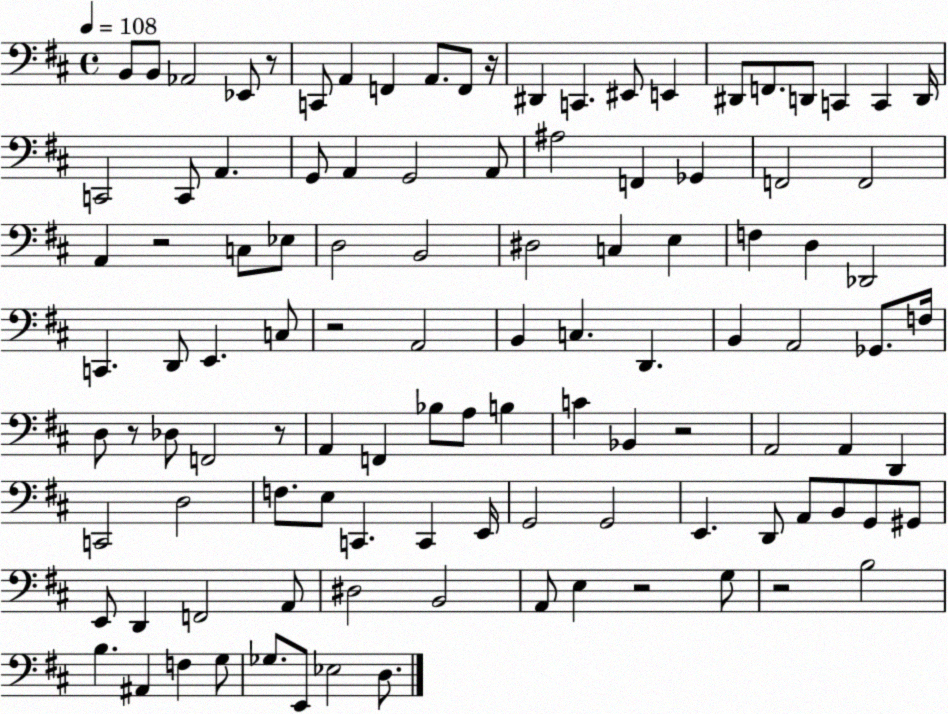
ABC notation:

X:1
T:
M:C
L:1/8
Q:1/4=108
K:D clef=bass
B,, B,, _A,,4 _E,, z | =C,, A,,2 =F,,2 A,,3/2 =F,, z/2 | ^D,,2 =C,,3 ^E,, =E,,2 | ^D,, =F,,3/2 =D,, =C,,2 =C,,2 =D,,/2 |
=C,,4 =C,, A,,3 | G,, A,,2 G,,4 A,, | ^A,4 =F,,2 _G,,2 | =F,,4 =F,,4 |
A,,2 z4 =C, _E, | D,4 B,,4 | ^D,4 =C,2 E,2 | =F,2 D,2 _D,,4 |
=C,,3 D,, E,,3 =C, | z4 A,,4 | B,,2 =C,3 D,,3 | B,,2 A,,4 _G,,3/2 =F,/2 |
D, z _D, =F,,4 z | A,,2 =F,,2 _B, A, =B,2 | =C2 _B,,2 z4 | A,,4 A,,2 D,,2 |
=C,,4 D,4 | =F,3/2 E, =C,,3 =C,,2 E,,/2 | G,,4 G,,4 | E,,3 D,, A,, B,, G,, ^G,, |
E,, D,,2 =F,,4 A,, | ^D,4 B,,4 | A,, E,2 z4 G, | z4 B,4 |
B,3 ^A,,2 =F,2 G, | _G,3/2 E,, _E,4 D,3/2 |]